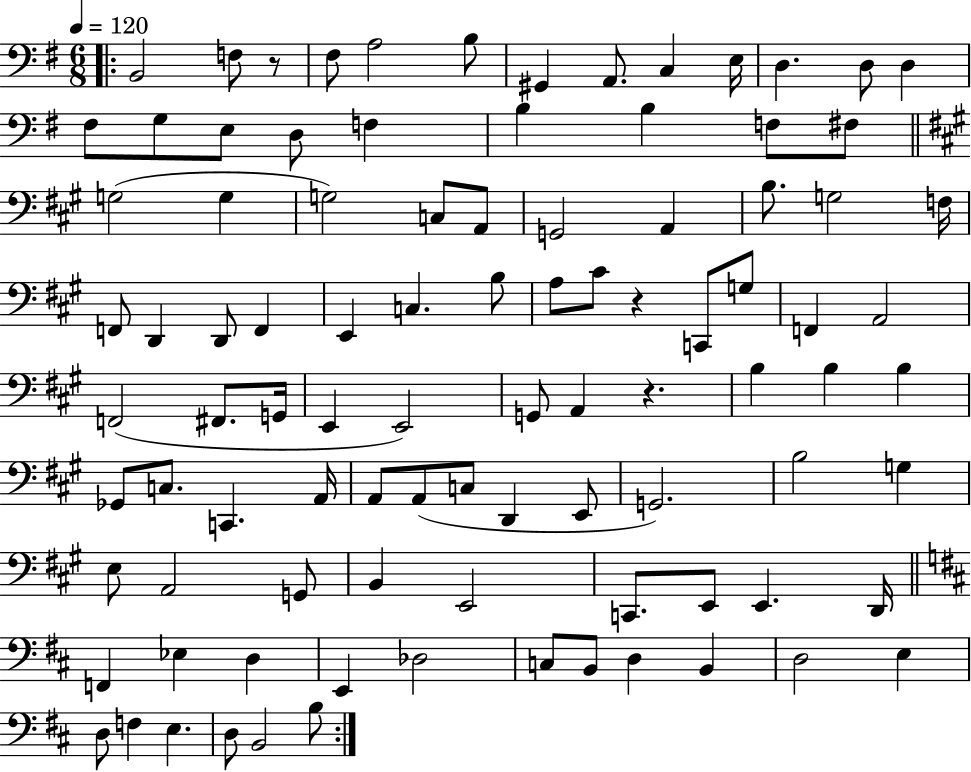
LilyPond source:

{
  \clef bass
  \numericTimeSignature
  \time 6/8
  \key g \major
  \tempo 4 = 120
  \repeat volta 2 { \bar ".|:" b,2 f8 r8 | fis8 a2 b8 | gis,4 a,8. c4 e16 | d4. d8 d4 | \break fis8 g8 e8 d8 f4 | b4 b4 f8 fis8 | \bar "||" \break \key a \major g2( g4 | g2) c8 a,8 | g,2 a,4 | b8. g2 f16 | \break f,8 d,4 d,8 f,4 | e,4 c4. b8 | a8 cis'8 r4 c,8 g8 | f,4 a,2 | \break f,2( fis,8. g,16 | e,4 e,2) | g,8 a,4 r4. | b4 b4 b4 | \break ges,8 c8. c,4. a,16 | a,8 a,8( c8 d,4 e,8 | g,2.) | b2 g4 | \break e8 a,2 g,8 | b,4 e,2 | c,8. e,8 e,4. d,16 | \bar "||" \break \key d \major f,4 ees4 d4 | e,4 des2 | c8 b,8 d4 b,4 | d2 e4 | \break d8 f4 e4. | d8 b,2 b8 | }
}